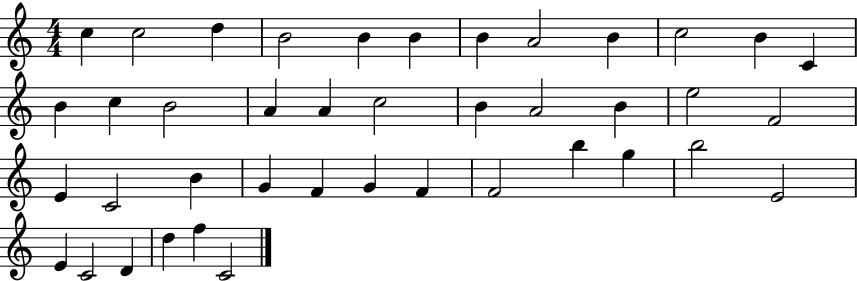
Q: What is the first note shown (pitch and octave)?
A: C5